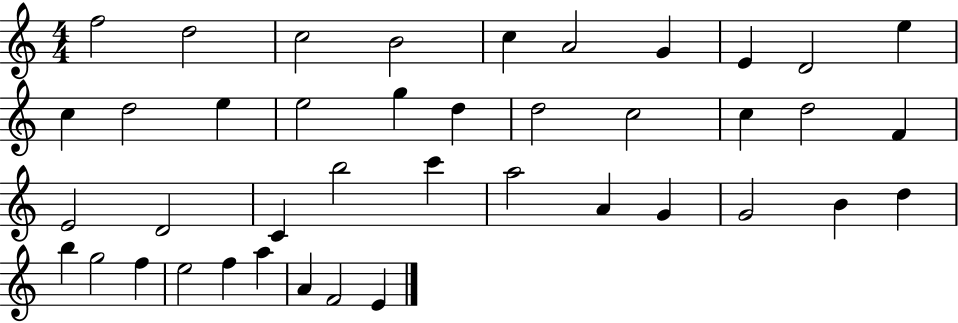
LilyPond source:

{
  \clef treble
  \numericTimeSignature
  \time 4/4
  \key c \major
  f''2 d''2 | c''2 b'2 | c''4 a'2 g'4 | e'4 d'2 e''4 | \break c''4 d''2 e''4 | e''2 g''4 d''4 | d''2 c''2 | c''4 d''2 f'4 | \break e'2 d'2 | c'4 b''2 c'''4 | a''2 a'4 g'4 | g'2 b'4 d''4 | \break b''4 g''2 f''4 | e''2 f''4 a''4 | a'4 f'2 e'4 | \bar "|."
}